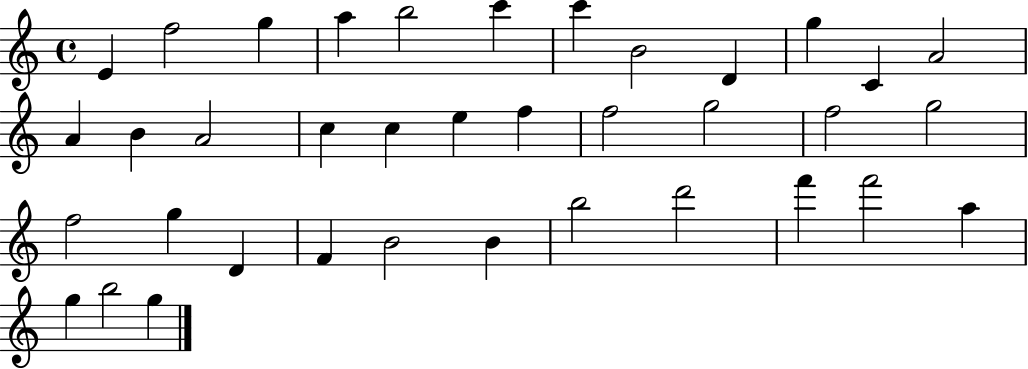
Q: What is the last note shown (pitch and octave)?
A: G5